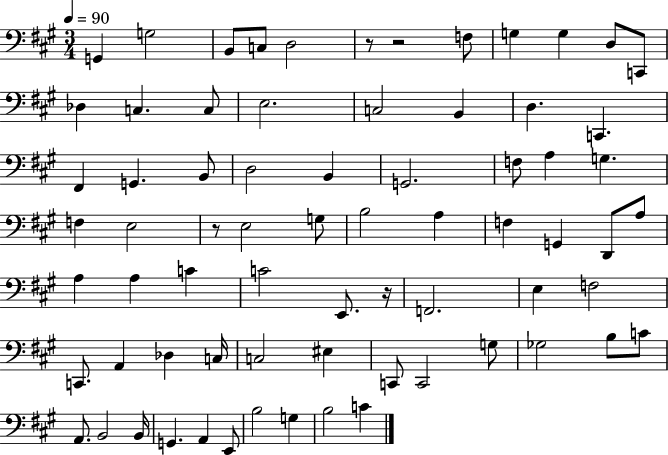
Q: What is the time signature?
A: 3/4